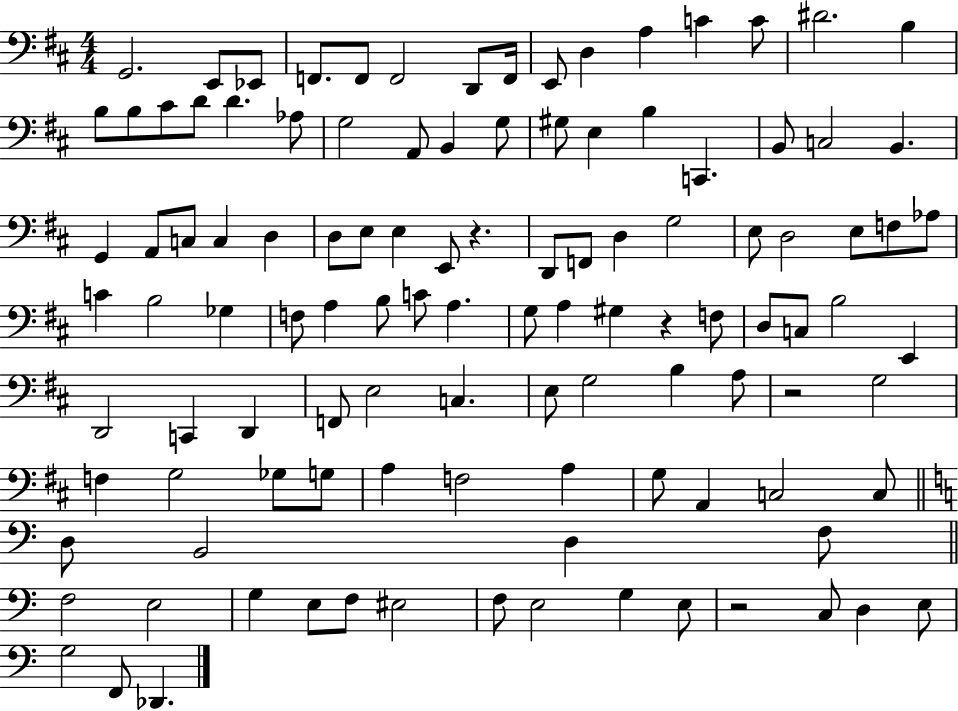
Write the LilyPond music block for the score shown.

{
  \clef bass
  \numericTimeSignature
  \time 4/4
  \key d \major
  g,2. e,8 ees,8 | f,8. f,8 f,2 d,8 f,16 | e,8 d4 a4 c'4 c'8 | dis'2. b4 | \break b8 b8 cis'8 d'8 d'4. aes8 | g2 a,8 b,4 g8 | gis8 e4 b4 c,4. | b,8 c2 b,4. | \break g,4 a,8 c8 c4 d4 | d8 e8 e4 e,8 r4. | d,8 f,8 d4 g2 | e8 d2 e8 f8 aes8 | \break c'4 b2 ges4 | f8 a4 b8 c'8 a4. | g8 a4 gis4 r4 f8 | d8 c8 b2 e,4 | \break d,2 c,4 d,4 | f,8 e2 c4. | e8 g2 b4 a8 | r2 g2 | \break f4 g2 ges8 g8 | a4 f2 a4 | g8 a,4 c2 c8 | \bar "||" \break \key c \major d8 b,2 d4 f8 | \bar "||" \break \key a \minor f2 e2 | g4 e8 f8 eis2 | f8 e2 g4 e8 | r2 c8 d4 e8 | \break g2 f,8 des,4. | \bar "|."
}